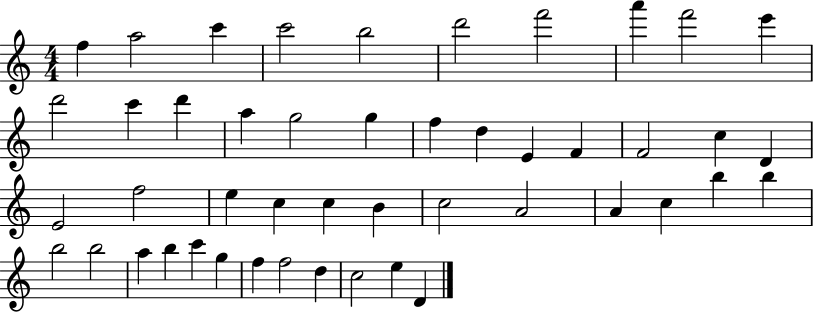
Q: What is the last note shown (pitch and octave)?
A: D4